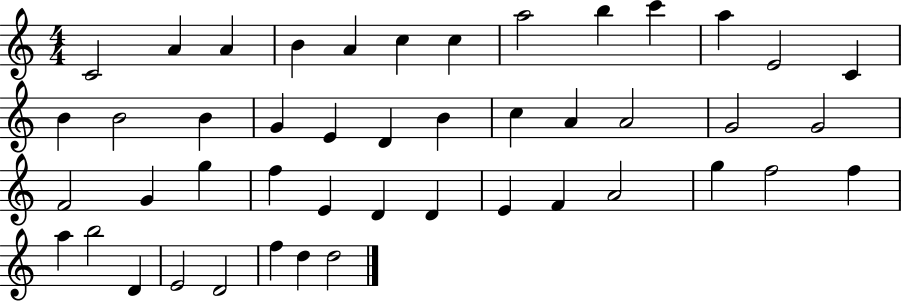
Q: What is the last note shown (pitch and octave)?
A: D5